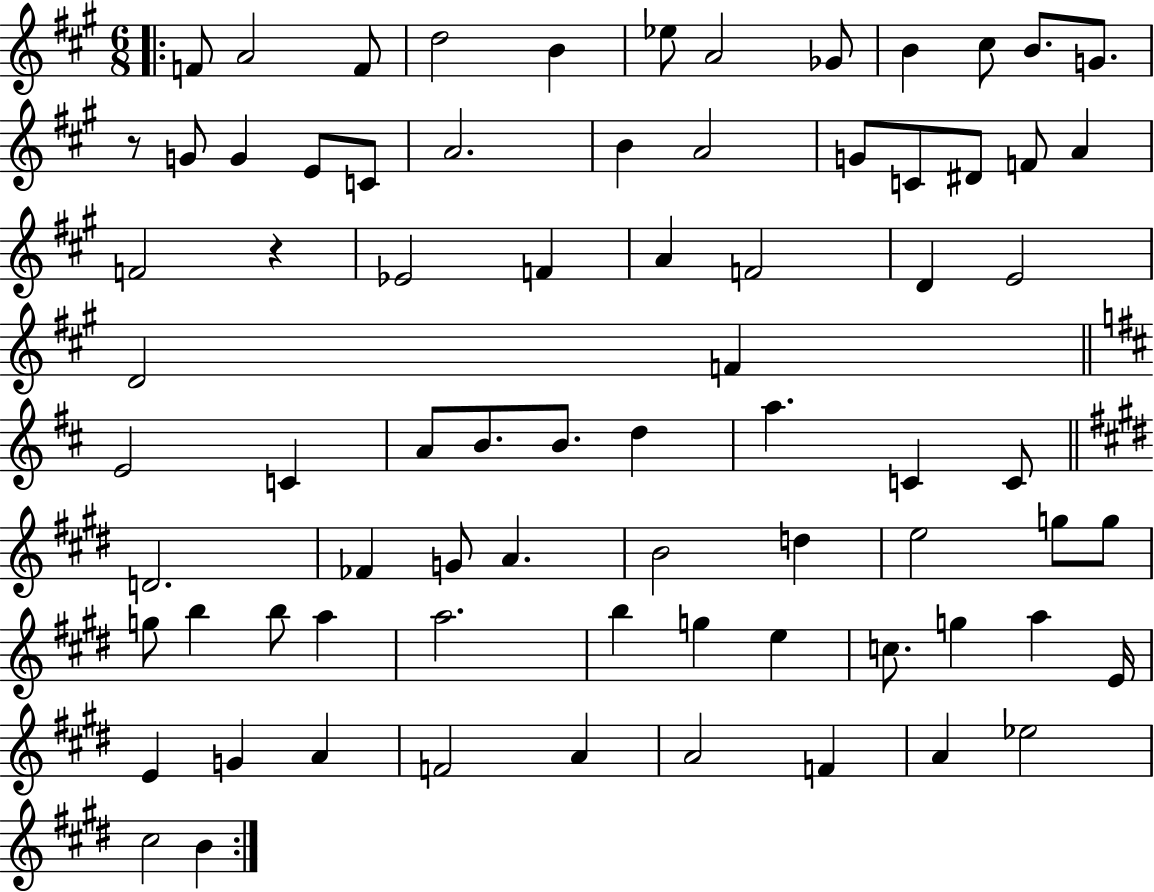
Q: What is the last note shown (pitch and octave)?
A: B4